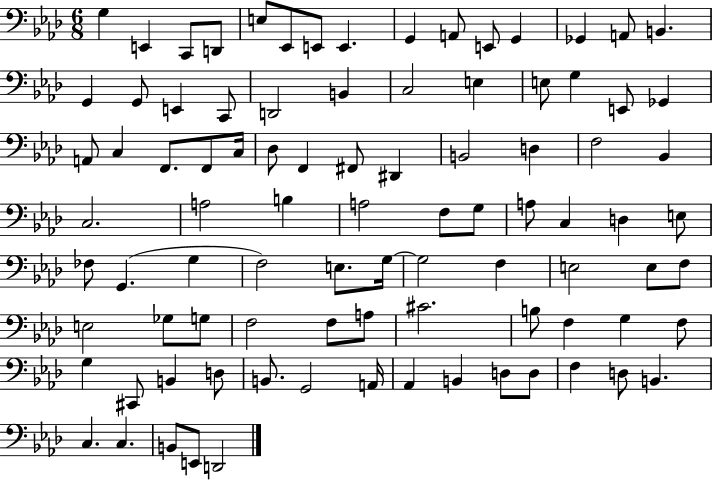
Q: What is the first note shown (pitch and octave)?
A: G3